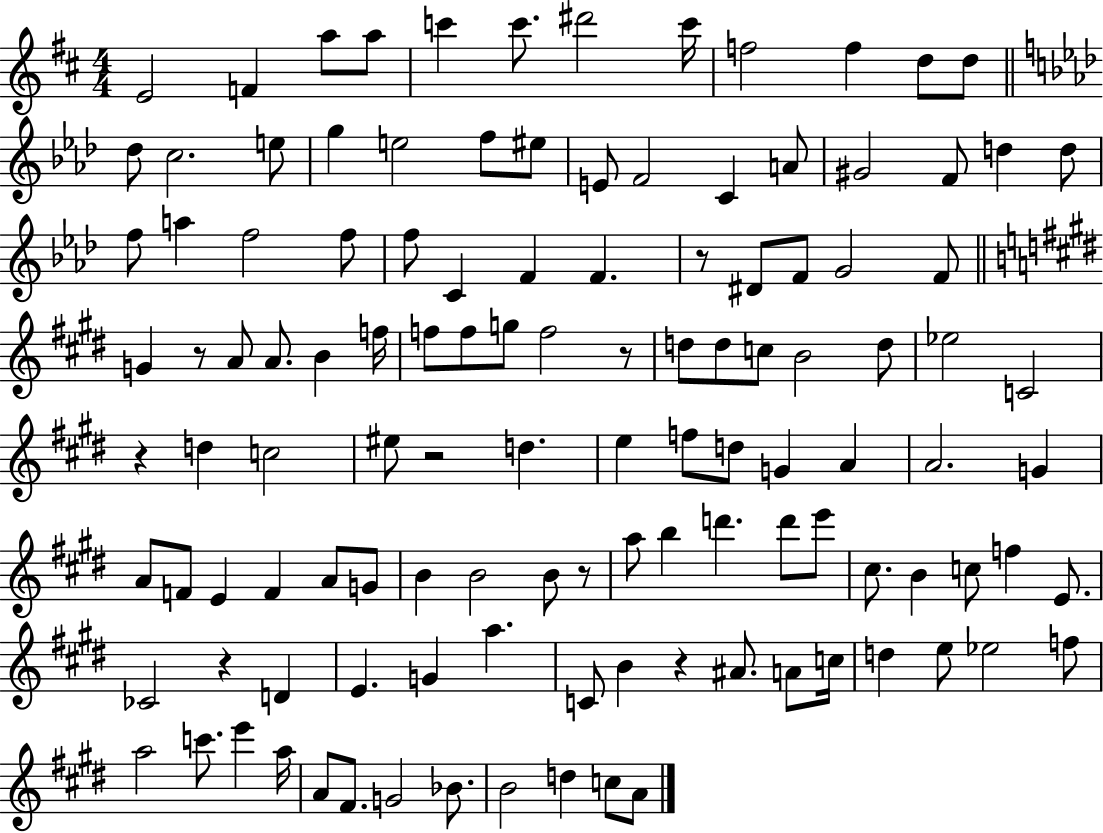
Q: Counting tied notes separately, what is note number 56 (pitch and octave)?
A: D5